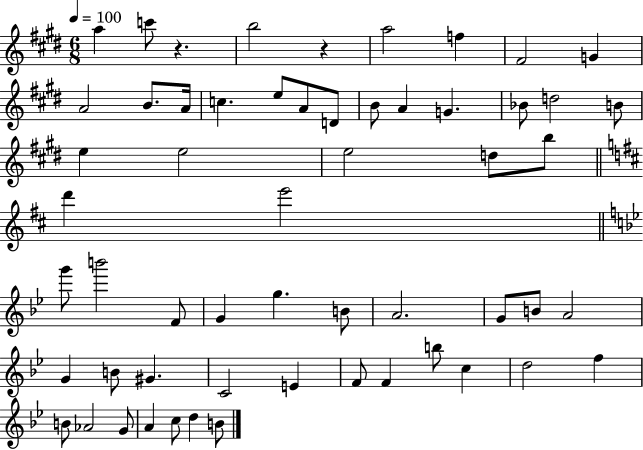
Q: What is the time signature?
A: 6/8